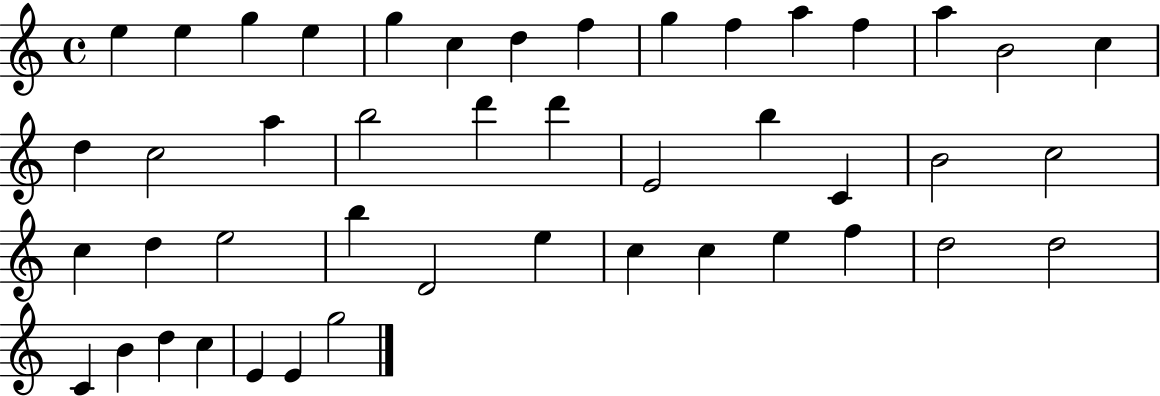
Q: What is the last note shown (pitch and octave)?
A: G5